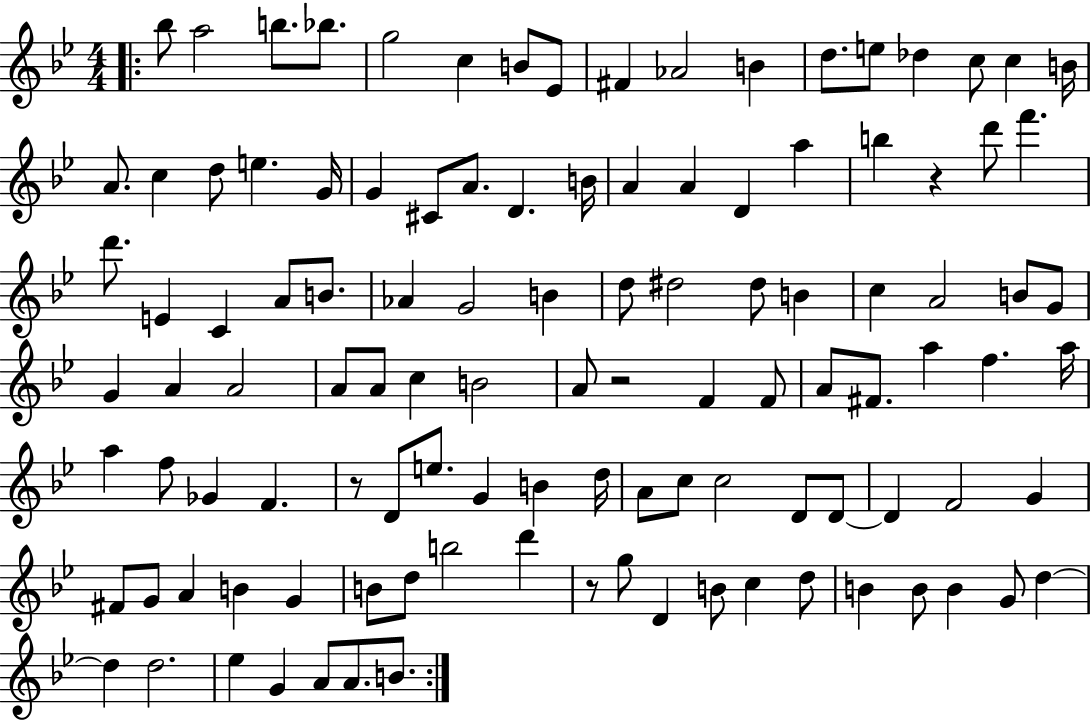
X:1
T:
M:4/4
L:1/8
K:Bb
|: b a4 =b3/2 _b3/2 | g4 c2 =B E | ^F2 _A4 =B2 | d3/2 =e _d2 c c2 =B/2 |
A3/2 c2 d =e3 G/2 | G2 ^C A3/2 D3 =B/2 | A2 A2 D2 a2 | =b2 z2 d' f'3 |
d'3/2 =E2 C2 A =B3/2 | _A2 G4 =B2 | d ^d4 ^d =B2 | c2 A4 =B G |
G2 A2 A4 | A A c2 =B4 | A z4 F2 F | A ^F3/2 a2 =f3 a/2 |
a2 f _G2 F3 | z D =e3/2 G2 =B2 d/2 | A c c4 D D- | D2 F4 G2 |
^F G A2 =B2 G2 | =B d =b4 d'2 | z g D2 =B c2 d | =B2 =B =B2 G d2- |
d2 d6 | e2 G2 A A3/2 =B3/2 :|